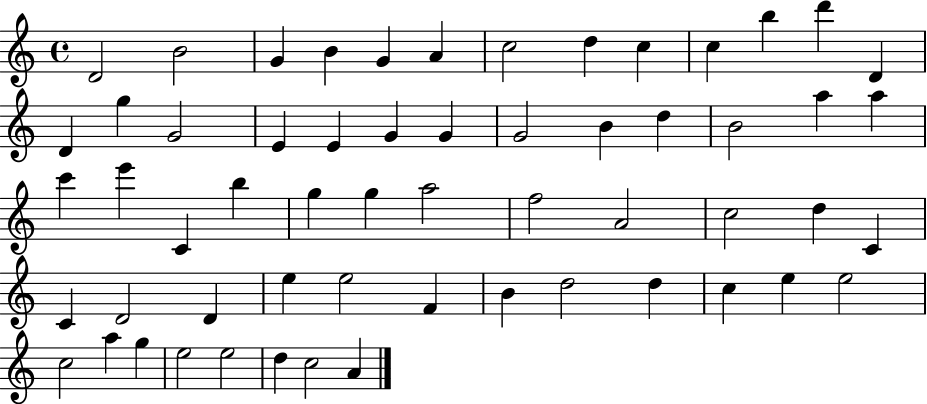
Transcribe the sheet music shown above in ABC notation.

X:1
T:
M:C
L:1/8
K:C
D4 B4 | G2 B2 G2 A2 | c4 d2 c2 | c2 b2 d'2 D2 |
D2 g2 G4 | E2 E2 G2 G2 | G4 B2 d2 | B4 a2 a2 |
c'2 e'2 C2 b2 | g2 g2 a4 | f4 A4 | c4 d2 C2 |
C2 D4 D2 | e2 e4 F2 | B2 d4 d2 | c2 e2 e4 |
c4 a2 g2 | e4 e4 | d2 c4 A2 |]